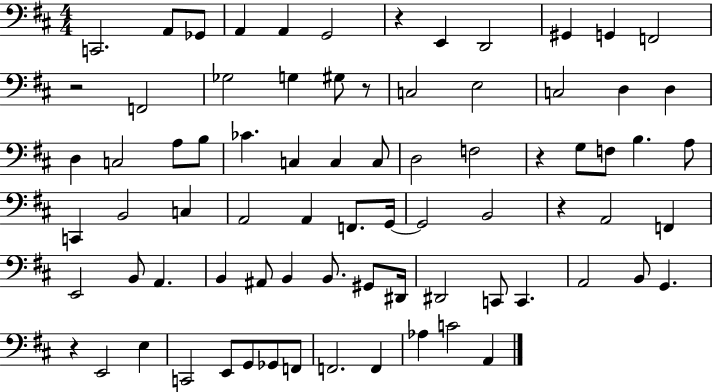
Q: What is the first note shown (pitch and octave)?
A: C2